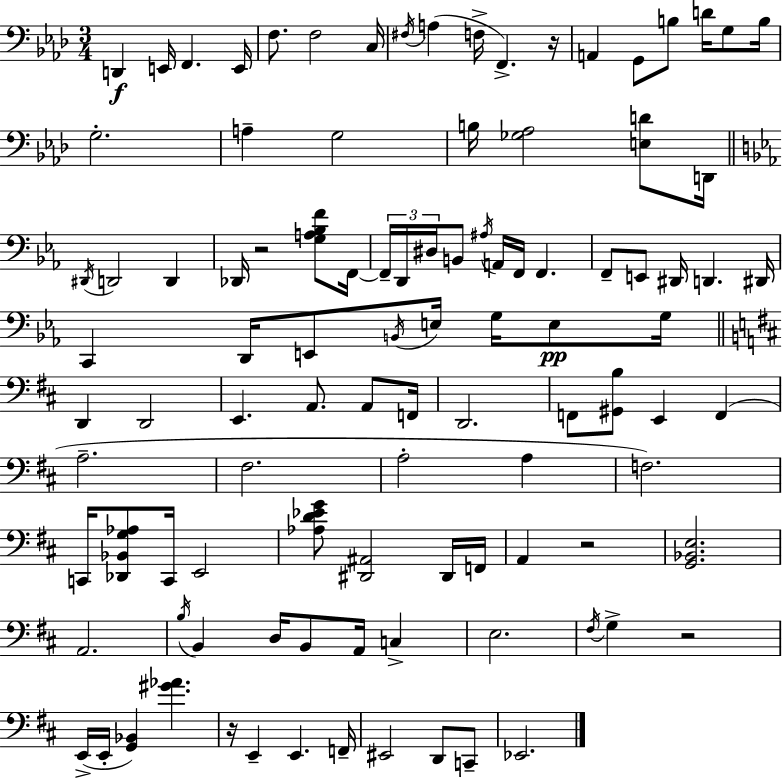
D2/q E2/s F2/q. E2/s F3/e. F3/h C3/s {F#3/s} A3/q F3/s F2/q. R/s A2/q G2/e B3/e D4/s G3/e B3/s G3/h. A3/q G3/h B3/s [Gb3,Ab3]/h [E3,D4]/e D2/s {D#2/s} D2/h D2/q Db2/s R/h [G3,A3,Bb3,F4]/e F2/s 3(F2/s D2/s D#3/s) B2/e {A#3/s} A2/s F2/s F2/q. F2/e E2/e D#2/s D2/q. D#2/s C2/q D2/s E2/e {B2/s} E3/s G3/s E3/e G3/s D2/q D2/h E2/q. A2/e. A2/e F2/s D2/h. F2/e [G#2,B3]/e E2/q F2/q A3/h. F#3/h. A3/h A3/q F3/h. C2/s [Db2,Bb2,G3,Ab3]/e C2/s E2/h [Ab3,D4,Eb4,G4]/e [D#2,A#2]/h D#2/s F2/s A2/q R/h [G2,Bb2,E3]/h. A2/h. {B3/s} B2/q D3/s B2/e A2/s C3/q E3/h. {F#3/s} G3/q R/h E2/s E2/s [G2,Bb2]/q [G#4,Ab4]/q. R/s E2/q E2/q. F2/s E#2/h D2/e C2/e Eb2/h.